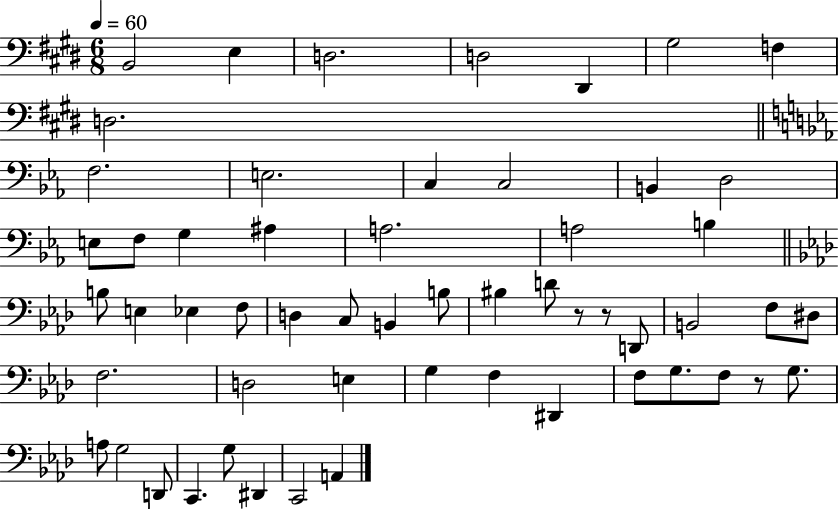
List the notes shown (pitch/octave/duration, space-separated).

B2/h E3/q D3/h. D3/h D#2/q G#3/h F3/q D3/h. F3/h. E3/h. C3/q C3/h B2/q D3/h E3/e F3/e G3/q A#3/q A3/h. A3/h B3/q B3/e E3/q Eb3/q F3/e D3/q C3/e B2/q B3/e B#3/q D4/e R/e R/e D2/e B2/h F3/e D#3/e F3/h. D3/h E3/q G3/q F3/q D#2/q F3/e G3/e. F3/e R/e G3/e. A3/e G3/h D2/e C2/q. G3/e D#2/q C2/h A2/q